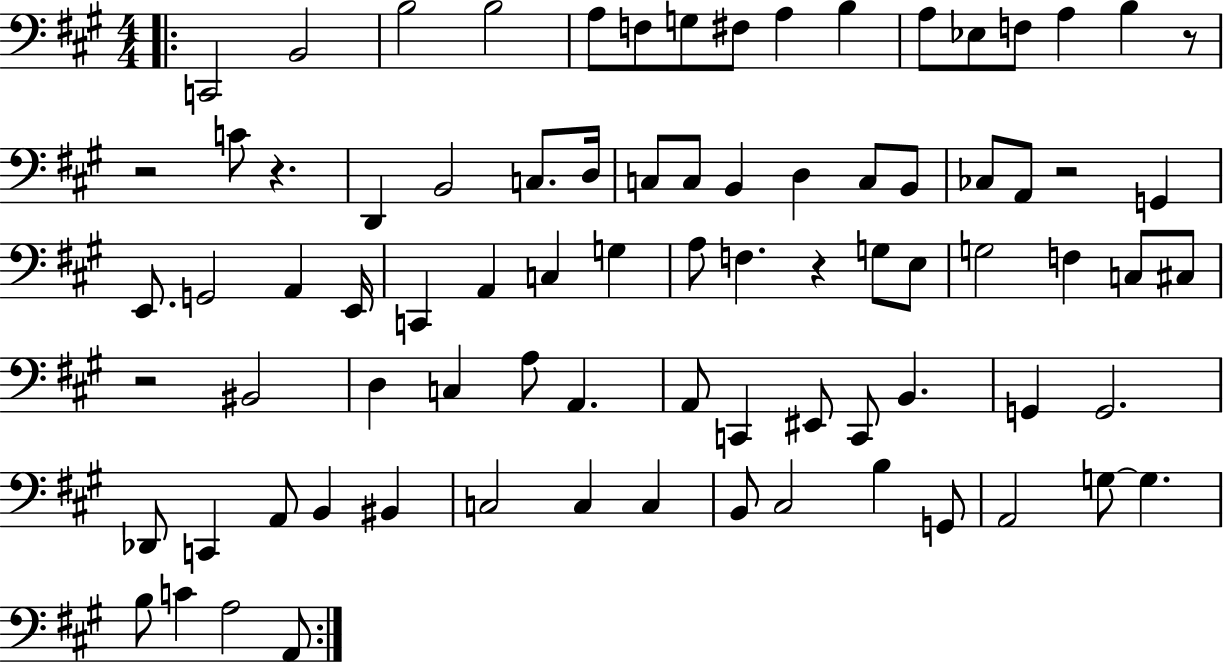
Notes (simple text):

C2/h B2/h B3/h B3/h A3/e F3/e G3/e F#3/e A3/q B3/q A3/e Eb3/e F3/e A3/q B3/q R/e R/h C4/e R/q. D2/q B2/h C3/e. D3/s C3/e C3/e B2/q D3/q C3/e B2/e Cb3/e A2/e R/h G2/q E2/e. G2/h A2/q E2/s C2/q A2/q C3/q G3/q A3/e F3/q. R/q G3/e E3/e G3/h F3/q C3/e C#3/e R/h B#2/h D3/q C3/q A3/e A2/q. A2/e C2/q E#2/e C2/e B2/q. G2/q G2/h. Db2/e C2/q A2/e B2/q B#2/q C3/h C3/q C3/q B2/e C#3/h B3/q G2/e A2/h G3/e G3/q. B3/e C4/q A3/h A2/e